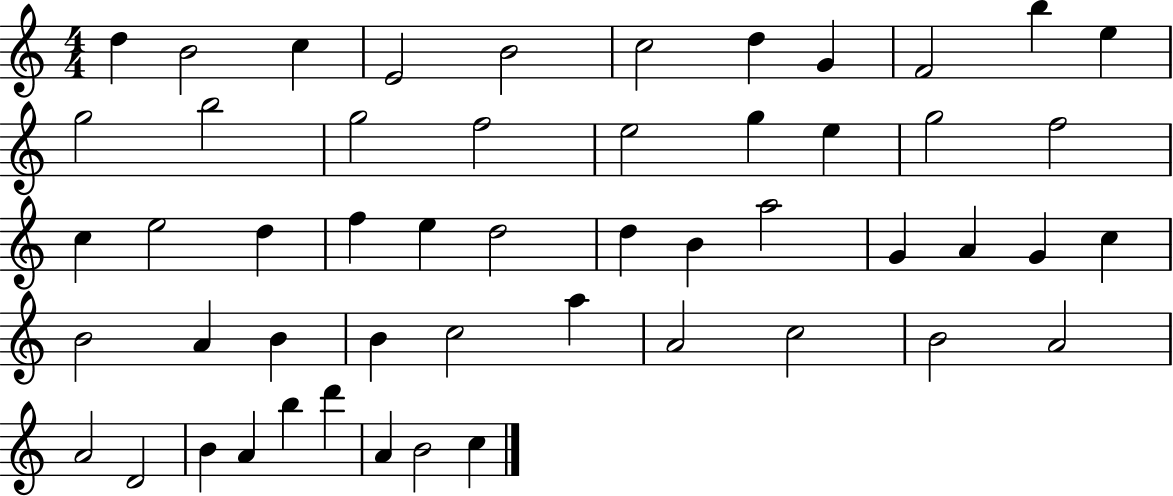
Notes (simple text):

D5/q B4/h C5/q E4/h B4/h C5/h D5/q G4/q F4/h B5/q E5/q G5/h B5/h G5/h F5/h E5/h G5/q E5/q G5/h F5/h C5/q E5/h D5/q F5/q E5/q D5/h D5/q B4/q A5/h G4/q A4/q G4/q C5/q B4/h A4/q B4/q B4/q C5/h A5/q A4/h C5/h B4/h A4/h A4/h D4/h B4/q A4/q B5/q D6/q A4/q B4/h C5/q